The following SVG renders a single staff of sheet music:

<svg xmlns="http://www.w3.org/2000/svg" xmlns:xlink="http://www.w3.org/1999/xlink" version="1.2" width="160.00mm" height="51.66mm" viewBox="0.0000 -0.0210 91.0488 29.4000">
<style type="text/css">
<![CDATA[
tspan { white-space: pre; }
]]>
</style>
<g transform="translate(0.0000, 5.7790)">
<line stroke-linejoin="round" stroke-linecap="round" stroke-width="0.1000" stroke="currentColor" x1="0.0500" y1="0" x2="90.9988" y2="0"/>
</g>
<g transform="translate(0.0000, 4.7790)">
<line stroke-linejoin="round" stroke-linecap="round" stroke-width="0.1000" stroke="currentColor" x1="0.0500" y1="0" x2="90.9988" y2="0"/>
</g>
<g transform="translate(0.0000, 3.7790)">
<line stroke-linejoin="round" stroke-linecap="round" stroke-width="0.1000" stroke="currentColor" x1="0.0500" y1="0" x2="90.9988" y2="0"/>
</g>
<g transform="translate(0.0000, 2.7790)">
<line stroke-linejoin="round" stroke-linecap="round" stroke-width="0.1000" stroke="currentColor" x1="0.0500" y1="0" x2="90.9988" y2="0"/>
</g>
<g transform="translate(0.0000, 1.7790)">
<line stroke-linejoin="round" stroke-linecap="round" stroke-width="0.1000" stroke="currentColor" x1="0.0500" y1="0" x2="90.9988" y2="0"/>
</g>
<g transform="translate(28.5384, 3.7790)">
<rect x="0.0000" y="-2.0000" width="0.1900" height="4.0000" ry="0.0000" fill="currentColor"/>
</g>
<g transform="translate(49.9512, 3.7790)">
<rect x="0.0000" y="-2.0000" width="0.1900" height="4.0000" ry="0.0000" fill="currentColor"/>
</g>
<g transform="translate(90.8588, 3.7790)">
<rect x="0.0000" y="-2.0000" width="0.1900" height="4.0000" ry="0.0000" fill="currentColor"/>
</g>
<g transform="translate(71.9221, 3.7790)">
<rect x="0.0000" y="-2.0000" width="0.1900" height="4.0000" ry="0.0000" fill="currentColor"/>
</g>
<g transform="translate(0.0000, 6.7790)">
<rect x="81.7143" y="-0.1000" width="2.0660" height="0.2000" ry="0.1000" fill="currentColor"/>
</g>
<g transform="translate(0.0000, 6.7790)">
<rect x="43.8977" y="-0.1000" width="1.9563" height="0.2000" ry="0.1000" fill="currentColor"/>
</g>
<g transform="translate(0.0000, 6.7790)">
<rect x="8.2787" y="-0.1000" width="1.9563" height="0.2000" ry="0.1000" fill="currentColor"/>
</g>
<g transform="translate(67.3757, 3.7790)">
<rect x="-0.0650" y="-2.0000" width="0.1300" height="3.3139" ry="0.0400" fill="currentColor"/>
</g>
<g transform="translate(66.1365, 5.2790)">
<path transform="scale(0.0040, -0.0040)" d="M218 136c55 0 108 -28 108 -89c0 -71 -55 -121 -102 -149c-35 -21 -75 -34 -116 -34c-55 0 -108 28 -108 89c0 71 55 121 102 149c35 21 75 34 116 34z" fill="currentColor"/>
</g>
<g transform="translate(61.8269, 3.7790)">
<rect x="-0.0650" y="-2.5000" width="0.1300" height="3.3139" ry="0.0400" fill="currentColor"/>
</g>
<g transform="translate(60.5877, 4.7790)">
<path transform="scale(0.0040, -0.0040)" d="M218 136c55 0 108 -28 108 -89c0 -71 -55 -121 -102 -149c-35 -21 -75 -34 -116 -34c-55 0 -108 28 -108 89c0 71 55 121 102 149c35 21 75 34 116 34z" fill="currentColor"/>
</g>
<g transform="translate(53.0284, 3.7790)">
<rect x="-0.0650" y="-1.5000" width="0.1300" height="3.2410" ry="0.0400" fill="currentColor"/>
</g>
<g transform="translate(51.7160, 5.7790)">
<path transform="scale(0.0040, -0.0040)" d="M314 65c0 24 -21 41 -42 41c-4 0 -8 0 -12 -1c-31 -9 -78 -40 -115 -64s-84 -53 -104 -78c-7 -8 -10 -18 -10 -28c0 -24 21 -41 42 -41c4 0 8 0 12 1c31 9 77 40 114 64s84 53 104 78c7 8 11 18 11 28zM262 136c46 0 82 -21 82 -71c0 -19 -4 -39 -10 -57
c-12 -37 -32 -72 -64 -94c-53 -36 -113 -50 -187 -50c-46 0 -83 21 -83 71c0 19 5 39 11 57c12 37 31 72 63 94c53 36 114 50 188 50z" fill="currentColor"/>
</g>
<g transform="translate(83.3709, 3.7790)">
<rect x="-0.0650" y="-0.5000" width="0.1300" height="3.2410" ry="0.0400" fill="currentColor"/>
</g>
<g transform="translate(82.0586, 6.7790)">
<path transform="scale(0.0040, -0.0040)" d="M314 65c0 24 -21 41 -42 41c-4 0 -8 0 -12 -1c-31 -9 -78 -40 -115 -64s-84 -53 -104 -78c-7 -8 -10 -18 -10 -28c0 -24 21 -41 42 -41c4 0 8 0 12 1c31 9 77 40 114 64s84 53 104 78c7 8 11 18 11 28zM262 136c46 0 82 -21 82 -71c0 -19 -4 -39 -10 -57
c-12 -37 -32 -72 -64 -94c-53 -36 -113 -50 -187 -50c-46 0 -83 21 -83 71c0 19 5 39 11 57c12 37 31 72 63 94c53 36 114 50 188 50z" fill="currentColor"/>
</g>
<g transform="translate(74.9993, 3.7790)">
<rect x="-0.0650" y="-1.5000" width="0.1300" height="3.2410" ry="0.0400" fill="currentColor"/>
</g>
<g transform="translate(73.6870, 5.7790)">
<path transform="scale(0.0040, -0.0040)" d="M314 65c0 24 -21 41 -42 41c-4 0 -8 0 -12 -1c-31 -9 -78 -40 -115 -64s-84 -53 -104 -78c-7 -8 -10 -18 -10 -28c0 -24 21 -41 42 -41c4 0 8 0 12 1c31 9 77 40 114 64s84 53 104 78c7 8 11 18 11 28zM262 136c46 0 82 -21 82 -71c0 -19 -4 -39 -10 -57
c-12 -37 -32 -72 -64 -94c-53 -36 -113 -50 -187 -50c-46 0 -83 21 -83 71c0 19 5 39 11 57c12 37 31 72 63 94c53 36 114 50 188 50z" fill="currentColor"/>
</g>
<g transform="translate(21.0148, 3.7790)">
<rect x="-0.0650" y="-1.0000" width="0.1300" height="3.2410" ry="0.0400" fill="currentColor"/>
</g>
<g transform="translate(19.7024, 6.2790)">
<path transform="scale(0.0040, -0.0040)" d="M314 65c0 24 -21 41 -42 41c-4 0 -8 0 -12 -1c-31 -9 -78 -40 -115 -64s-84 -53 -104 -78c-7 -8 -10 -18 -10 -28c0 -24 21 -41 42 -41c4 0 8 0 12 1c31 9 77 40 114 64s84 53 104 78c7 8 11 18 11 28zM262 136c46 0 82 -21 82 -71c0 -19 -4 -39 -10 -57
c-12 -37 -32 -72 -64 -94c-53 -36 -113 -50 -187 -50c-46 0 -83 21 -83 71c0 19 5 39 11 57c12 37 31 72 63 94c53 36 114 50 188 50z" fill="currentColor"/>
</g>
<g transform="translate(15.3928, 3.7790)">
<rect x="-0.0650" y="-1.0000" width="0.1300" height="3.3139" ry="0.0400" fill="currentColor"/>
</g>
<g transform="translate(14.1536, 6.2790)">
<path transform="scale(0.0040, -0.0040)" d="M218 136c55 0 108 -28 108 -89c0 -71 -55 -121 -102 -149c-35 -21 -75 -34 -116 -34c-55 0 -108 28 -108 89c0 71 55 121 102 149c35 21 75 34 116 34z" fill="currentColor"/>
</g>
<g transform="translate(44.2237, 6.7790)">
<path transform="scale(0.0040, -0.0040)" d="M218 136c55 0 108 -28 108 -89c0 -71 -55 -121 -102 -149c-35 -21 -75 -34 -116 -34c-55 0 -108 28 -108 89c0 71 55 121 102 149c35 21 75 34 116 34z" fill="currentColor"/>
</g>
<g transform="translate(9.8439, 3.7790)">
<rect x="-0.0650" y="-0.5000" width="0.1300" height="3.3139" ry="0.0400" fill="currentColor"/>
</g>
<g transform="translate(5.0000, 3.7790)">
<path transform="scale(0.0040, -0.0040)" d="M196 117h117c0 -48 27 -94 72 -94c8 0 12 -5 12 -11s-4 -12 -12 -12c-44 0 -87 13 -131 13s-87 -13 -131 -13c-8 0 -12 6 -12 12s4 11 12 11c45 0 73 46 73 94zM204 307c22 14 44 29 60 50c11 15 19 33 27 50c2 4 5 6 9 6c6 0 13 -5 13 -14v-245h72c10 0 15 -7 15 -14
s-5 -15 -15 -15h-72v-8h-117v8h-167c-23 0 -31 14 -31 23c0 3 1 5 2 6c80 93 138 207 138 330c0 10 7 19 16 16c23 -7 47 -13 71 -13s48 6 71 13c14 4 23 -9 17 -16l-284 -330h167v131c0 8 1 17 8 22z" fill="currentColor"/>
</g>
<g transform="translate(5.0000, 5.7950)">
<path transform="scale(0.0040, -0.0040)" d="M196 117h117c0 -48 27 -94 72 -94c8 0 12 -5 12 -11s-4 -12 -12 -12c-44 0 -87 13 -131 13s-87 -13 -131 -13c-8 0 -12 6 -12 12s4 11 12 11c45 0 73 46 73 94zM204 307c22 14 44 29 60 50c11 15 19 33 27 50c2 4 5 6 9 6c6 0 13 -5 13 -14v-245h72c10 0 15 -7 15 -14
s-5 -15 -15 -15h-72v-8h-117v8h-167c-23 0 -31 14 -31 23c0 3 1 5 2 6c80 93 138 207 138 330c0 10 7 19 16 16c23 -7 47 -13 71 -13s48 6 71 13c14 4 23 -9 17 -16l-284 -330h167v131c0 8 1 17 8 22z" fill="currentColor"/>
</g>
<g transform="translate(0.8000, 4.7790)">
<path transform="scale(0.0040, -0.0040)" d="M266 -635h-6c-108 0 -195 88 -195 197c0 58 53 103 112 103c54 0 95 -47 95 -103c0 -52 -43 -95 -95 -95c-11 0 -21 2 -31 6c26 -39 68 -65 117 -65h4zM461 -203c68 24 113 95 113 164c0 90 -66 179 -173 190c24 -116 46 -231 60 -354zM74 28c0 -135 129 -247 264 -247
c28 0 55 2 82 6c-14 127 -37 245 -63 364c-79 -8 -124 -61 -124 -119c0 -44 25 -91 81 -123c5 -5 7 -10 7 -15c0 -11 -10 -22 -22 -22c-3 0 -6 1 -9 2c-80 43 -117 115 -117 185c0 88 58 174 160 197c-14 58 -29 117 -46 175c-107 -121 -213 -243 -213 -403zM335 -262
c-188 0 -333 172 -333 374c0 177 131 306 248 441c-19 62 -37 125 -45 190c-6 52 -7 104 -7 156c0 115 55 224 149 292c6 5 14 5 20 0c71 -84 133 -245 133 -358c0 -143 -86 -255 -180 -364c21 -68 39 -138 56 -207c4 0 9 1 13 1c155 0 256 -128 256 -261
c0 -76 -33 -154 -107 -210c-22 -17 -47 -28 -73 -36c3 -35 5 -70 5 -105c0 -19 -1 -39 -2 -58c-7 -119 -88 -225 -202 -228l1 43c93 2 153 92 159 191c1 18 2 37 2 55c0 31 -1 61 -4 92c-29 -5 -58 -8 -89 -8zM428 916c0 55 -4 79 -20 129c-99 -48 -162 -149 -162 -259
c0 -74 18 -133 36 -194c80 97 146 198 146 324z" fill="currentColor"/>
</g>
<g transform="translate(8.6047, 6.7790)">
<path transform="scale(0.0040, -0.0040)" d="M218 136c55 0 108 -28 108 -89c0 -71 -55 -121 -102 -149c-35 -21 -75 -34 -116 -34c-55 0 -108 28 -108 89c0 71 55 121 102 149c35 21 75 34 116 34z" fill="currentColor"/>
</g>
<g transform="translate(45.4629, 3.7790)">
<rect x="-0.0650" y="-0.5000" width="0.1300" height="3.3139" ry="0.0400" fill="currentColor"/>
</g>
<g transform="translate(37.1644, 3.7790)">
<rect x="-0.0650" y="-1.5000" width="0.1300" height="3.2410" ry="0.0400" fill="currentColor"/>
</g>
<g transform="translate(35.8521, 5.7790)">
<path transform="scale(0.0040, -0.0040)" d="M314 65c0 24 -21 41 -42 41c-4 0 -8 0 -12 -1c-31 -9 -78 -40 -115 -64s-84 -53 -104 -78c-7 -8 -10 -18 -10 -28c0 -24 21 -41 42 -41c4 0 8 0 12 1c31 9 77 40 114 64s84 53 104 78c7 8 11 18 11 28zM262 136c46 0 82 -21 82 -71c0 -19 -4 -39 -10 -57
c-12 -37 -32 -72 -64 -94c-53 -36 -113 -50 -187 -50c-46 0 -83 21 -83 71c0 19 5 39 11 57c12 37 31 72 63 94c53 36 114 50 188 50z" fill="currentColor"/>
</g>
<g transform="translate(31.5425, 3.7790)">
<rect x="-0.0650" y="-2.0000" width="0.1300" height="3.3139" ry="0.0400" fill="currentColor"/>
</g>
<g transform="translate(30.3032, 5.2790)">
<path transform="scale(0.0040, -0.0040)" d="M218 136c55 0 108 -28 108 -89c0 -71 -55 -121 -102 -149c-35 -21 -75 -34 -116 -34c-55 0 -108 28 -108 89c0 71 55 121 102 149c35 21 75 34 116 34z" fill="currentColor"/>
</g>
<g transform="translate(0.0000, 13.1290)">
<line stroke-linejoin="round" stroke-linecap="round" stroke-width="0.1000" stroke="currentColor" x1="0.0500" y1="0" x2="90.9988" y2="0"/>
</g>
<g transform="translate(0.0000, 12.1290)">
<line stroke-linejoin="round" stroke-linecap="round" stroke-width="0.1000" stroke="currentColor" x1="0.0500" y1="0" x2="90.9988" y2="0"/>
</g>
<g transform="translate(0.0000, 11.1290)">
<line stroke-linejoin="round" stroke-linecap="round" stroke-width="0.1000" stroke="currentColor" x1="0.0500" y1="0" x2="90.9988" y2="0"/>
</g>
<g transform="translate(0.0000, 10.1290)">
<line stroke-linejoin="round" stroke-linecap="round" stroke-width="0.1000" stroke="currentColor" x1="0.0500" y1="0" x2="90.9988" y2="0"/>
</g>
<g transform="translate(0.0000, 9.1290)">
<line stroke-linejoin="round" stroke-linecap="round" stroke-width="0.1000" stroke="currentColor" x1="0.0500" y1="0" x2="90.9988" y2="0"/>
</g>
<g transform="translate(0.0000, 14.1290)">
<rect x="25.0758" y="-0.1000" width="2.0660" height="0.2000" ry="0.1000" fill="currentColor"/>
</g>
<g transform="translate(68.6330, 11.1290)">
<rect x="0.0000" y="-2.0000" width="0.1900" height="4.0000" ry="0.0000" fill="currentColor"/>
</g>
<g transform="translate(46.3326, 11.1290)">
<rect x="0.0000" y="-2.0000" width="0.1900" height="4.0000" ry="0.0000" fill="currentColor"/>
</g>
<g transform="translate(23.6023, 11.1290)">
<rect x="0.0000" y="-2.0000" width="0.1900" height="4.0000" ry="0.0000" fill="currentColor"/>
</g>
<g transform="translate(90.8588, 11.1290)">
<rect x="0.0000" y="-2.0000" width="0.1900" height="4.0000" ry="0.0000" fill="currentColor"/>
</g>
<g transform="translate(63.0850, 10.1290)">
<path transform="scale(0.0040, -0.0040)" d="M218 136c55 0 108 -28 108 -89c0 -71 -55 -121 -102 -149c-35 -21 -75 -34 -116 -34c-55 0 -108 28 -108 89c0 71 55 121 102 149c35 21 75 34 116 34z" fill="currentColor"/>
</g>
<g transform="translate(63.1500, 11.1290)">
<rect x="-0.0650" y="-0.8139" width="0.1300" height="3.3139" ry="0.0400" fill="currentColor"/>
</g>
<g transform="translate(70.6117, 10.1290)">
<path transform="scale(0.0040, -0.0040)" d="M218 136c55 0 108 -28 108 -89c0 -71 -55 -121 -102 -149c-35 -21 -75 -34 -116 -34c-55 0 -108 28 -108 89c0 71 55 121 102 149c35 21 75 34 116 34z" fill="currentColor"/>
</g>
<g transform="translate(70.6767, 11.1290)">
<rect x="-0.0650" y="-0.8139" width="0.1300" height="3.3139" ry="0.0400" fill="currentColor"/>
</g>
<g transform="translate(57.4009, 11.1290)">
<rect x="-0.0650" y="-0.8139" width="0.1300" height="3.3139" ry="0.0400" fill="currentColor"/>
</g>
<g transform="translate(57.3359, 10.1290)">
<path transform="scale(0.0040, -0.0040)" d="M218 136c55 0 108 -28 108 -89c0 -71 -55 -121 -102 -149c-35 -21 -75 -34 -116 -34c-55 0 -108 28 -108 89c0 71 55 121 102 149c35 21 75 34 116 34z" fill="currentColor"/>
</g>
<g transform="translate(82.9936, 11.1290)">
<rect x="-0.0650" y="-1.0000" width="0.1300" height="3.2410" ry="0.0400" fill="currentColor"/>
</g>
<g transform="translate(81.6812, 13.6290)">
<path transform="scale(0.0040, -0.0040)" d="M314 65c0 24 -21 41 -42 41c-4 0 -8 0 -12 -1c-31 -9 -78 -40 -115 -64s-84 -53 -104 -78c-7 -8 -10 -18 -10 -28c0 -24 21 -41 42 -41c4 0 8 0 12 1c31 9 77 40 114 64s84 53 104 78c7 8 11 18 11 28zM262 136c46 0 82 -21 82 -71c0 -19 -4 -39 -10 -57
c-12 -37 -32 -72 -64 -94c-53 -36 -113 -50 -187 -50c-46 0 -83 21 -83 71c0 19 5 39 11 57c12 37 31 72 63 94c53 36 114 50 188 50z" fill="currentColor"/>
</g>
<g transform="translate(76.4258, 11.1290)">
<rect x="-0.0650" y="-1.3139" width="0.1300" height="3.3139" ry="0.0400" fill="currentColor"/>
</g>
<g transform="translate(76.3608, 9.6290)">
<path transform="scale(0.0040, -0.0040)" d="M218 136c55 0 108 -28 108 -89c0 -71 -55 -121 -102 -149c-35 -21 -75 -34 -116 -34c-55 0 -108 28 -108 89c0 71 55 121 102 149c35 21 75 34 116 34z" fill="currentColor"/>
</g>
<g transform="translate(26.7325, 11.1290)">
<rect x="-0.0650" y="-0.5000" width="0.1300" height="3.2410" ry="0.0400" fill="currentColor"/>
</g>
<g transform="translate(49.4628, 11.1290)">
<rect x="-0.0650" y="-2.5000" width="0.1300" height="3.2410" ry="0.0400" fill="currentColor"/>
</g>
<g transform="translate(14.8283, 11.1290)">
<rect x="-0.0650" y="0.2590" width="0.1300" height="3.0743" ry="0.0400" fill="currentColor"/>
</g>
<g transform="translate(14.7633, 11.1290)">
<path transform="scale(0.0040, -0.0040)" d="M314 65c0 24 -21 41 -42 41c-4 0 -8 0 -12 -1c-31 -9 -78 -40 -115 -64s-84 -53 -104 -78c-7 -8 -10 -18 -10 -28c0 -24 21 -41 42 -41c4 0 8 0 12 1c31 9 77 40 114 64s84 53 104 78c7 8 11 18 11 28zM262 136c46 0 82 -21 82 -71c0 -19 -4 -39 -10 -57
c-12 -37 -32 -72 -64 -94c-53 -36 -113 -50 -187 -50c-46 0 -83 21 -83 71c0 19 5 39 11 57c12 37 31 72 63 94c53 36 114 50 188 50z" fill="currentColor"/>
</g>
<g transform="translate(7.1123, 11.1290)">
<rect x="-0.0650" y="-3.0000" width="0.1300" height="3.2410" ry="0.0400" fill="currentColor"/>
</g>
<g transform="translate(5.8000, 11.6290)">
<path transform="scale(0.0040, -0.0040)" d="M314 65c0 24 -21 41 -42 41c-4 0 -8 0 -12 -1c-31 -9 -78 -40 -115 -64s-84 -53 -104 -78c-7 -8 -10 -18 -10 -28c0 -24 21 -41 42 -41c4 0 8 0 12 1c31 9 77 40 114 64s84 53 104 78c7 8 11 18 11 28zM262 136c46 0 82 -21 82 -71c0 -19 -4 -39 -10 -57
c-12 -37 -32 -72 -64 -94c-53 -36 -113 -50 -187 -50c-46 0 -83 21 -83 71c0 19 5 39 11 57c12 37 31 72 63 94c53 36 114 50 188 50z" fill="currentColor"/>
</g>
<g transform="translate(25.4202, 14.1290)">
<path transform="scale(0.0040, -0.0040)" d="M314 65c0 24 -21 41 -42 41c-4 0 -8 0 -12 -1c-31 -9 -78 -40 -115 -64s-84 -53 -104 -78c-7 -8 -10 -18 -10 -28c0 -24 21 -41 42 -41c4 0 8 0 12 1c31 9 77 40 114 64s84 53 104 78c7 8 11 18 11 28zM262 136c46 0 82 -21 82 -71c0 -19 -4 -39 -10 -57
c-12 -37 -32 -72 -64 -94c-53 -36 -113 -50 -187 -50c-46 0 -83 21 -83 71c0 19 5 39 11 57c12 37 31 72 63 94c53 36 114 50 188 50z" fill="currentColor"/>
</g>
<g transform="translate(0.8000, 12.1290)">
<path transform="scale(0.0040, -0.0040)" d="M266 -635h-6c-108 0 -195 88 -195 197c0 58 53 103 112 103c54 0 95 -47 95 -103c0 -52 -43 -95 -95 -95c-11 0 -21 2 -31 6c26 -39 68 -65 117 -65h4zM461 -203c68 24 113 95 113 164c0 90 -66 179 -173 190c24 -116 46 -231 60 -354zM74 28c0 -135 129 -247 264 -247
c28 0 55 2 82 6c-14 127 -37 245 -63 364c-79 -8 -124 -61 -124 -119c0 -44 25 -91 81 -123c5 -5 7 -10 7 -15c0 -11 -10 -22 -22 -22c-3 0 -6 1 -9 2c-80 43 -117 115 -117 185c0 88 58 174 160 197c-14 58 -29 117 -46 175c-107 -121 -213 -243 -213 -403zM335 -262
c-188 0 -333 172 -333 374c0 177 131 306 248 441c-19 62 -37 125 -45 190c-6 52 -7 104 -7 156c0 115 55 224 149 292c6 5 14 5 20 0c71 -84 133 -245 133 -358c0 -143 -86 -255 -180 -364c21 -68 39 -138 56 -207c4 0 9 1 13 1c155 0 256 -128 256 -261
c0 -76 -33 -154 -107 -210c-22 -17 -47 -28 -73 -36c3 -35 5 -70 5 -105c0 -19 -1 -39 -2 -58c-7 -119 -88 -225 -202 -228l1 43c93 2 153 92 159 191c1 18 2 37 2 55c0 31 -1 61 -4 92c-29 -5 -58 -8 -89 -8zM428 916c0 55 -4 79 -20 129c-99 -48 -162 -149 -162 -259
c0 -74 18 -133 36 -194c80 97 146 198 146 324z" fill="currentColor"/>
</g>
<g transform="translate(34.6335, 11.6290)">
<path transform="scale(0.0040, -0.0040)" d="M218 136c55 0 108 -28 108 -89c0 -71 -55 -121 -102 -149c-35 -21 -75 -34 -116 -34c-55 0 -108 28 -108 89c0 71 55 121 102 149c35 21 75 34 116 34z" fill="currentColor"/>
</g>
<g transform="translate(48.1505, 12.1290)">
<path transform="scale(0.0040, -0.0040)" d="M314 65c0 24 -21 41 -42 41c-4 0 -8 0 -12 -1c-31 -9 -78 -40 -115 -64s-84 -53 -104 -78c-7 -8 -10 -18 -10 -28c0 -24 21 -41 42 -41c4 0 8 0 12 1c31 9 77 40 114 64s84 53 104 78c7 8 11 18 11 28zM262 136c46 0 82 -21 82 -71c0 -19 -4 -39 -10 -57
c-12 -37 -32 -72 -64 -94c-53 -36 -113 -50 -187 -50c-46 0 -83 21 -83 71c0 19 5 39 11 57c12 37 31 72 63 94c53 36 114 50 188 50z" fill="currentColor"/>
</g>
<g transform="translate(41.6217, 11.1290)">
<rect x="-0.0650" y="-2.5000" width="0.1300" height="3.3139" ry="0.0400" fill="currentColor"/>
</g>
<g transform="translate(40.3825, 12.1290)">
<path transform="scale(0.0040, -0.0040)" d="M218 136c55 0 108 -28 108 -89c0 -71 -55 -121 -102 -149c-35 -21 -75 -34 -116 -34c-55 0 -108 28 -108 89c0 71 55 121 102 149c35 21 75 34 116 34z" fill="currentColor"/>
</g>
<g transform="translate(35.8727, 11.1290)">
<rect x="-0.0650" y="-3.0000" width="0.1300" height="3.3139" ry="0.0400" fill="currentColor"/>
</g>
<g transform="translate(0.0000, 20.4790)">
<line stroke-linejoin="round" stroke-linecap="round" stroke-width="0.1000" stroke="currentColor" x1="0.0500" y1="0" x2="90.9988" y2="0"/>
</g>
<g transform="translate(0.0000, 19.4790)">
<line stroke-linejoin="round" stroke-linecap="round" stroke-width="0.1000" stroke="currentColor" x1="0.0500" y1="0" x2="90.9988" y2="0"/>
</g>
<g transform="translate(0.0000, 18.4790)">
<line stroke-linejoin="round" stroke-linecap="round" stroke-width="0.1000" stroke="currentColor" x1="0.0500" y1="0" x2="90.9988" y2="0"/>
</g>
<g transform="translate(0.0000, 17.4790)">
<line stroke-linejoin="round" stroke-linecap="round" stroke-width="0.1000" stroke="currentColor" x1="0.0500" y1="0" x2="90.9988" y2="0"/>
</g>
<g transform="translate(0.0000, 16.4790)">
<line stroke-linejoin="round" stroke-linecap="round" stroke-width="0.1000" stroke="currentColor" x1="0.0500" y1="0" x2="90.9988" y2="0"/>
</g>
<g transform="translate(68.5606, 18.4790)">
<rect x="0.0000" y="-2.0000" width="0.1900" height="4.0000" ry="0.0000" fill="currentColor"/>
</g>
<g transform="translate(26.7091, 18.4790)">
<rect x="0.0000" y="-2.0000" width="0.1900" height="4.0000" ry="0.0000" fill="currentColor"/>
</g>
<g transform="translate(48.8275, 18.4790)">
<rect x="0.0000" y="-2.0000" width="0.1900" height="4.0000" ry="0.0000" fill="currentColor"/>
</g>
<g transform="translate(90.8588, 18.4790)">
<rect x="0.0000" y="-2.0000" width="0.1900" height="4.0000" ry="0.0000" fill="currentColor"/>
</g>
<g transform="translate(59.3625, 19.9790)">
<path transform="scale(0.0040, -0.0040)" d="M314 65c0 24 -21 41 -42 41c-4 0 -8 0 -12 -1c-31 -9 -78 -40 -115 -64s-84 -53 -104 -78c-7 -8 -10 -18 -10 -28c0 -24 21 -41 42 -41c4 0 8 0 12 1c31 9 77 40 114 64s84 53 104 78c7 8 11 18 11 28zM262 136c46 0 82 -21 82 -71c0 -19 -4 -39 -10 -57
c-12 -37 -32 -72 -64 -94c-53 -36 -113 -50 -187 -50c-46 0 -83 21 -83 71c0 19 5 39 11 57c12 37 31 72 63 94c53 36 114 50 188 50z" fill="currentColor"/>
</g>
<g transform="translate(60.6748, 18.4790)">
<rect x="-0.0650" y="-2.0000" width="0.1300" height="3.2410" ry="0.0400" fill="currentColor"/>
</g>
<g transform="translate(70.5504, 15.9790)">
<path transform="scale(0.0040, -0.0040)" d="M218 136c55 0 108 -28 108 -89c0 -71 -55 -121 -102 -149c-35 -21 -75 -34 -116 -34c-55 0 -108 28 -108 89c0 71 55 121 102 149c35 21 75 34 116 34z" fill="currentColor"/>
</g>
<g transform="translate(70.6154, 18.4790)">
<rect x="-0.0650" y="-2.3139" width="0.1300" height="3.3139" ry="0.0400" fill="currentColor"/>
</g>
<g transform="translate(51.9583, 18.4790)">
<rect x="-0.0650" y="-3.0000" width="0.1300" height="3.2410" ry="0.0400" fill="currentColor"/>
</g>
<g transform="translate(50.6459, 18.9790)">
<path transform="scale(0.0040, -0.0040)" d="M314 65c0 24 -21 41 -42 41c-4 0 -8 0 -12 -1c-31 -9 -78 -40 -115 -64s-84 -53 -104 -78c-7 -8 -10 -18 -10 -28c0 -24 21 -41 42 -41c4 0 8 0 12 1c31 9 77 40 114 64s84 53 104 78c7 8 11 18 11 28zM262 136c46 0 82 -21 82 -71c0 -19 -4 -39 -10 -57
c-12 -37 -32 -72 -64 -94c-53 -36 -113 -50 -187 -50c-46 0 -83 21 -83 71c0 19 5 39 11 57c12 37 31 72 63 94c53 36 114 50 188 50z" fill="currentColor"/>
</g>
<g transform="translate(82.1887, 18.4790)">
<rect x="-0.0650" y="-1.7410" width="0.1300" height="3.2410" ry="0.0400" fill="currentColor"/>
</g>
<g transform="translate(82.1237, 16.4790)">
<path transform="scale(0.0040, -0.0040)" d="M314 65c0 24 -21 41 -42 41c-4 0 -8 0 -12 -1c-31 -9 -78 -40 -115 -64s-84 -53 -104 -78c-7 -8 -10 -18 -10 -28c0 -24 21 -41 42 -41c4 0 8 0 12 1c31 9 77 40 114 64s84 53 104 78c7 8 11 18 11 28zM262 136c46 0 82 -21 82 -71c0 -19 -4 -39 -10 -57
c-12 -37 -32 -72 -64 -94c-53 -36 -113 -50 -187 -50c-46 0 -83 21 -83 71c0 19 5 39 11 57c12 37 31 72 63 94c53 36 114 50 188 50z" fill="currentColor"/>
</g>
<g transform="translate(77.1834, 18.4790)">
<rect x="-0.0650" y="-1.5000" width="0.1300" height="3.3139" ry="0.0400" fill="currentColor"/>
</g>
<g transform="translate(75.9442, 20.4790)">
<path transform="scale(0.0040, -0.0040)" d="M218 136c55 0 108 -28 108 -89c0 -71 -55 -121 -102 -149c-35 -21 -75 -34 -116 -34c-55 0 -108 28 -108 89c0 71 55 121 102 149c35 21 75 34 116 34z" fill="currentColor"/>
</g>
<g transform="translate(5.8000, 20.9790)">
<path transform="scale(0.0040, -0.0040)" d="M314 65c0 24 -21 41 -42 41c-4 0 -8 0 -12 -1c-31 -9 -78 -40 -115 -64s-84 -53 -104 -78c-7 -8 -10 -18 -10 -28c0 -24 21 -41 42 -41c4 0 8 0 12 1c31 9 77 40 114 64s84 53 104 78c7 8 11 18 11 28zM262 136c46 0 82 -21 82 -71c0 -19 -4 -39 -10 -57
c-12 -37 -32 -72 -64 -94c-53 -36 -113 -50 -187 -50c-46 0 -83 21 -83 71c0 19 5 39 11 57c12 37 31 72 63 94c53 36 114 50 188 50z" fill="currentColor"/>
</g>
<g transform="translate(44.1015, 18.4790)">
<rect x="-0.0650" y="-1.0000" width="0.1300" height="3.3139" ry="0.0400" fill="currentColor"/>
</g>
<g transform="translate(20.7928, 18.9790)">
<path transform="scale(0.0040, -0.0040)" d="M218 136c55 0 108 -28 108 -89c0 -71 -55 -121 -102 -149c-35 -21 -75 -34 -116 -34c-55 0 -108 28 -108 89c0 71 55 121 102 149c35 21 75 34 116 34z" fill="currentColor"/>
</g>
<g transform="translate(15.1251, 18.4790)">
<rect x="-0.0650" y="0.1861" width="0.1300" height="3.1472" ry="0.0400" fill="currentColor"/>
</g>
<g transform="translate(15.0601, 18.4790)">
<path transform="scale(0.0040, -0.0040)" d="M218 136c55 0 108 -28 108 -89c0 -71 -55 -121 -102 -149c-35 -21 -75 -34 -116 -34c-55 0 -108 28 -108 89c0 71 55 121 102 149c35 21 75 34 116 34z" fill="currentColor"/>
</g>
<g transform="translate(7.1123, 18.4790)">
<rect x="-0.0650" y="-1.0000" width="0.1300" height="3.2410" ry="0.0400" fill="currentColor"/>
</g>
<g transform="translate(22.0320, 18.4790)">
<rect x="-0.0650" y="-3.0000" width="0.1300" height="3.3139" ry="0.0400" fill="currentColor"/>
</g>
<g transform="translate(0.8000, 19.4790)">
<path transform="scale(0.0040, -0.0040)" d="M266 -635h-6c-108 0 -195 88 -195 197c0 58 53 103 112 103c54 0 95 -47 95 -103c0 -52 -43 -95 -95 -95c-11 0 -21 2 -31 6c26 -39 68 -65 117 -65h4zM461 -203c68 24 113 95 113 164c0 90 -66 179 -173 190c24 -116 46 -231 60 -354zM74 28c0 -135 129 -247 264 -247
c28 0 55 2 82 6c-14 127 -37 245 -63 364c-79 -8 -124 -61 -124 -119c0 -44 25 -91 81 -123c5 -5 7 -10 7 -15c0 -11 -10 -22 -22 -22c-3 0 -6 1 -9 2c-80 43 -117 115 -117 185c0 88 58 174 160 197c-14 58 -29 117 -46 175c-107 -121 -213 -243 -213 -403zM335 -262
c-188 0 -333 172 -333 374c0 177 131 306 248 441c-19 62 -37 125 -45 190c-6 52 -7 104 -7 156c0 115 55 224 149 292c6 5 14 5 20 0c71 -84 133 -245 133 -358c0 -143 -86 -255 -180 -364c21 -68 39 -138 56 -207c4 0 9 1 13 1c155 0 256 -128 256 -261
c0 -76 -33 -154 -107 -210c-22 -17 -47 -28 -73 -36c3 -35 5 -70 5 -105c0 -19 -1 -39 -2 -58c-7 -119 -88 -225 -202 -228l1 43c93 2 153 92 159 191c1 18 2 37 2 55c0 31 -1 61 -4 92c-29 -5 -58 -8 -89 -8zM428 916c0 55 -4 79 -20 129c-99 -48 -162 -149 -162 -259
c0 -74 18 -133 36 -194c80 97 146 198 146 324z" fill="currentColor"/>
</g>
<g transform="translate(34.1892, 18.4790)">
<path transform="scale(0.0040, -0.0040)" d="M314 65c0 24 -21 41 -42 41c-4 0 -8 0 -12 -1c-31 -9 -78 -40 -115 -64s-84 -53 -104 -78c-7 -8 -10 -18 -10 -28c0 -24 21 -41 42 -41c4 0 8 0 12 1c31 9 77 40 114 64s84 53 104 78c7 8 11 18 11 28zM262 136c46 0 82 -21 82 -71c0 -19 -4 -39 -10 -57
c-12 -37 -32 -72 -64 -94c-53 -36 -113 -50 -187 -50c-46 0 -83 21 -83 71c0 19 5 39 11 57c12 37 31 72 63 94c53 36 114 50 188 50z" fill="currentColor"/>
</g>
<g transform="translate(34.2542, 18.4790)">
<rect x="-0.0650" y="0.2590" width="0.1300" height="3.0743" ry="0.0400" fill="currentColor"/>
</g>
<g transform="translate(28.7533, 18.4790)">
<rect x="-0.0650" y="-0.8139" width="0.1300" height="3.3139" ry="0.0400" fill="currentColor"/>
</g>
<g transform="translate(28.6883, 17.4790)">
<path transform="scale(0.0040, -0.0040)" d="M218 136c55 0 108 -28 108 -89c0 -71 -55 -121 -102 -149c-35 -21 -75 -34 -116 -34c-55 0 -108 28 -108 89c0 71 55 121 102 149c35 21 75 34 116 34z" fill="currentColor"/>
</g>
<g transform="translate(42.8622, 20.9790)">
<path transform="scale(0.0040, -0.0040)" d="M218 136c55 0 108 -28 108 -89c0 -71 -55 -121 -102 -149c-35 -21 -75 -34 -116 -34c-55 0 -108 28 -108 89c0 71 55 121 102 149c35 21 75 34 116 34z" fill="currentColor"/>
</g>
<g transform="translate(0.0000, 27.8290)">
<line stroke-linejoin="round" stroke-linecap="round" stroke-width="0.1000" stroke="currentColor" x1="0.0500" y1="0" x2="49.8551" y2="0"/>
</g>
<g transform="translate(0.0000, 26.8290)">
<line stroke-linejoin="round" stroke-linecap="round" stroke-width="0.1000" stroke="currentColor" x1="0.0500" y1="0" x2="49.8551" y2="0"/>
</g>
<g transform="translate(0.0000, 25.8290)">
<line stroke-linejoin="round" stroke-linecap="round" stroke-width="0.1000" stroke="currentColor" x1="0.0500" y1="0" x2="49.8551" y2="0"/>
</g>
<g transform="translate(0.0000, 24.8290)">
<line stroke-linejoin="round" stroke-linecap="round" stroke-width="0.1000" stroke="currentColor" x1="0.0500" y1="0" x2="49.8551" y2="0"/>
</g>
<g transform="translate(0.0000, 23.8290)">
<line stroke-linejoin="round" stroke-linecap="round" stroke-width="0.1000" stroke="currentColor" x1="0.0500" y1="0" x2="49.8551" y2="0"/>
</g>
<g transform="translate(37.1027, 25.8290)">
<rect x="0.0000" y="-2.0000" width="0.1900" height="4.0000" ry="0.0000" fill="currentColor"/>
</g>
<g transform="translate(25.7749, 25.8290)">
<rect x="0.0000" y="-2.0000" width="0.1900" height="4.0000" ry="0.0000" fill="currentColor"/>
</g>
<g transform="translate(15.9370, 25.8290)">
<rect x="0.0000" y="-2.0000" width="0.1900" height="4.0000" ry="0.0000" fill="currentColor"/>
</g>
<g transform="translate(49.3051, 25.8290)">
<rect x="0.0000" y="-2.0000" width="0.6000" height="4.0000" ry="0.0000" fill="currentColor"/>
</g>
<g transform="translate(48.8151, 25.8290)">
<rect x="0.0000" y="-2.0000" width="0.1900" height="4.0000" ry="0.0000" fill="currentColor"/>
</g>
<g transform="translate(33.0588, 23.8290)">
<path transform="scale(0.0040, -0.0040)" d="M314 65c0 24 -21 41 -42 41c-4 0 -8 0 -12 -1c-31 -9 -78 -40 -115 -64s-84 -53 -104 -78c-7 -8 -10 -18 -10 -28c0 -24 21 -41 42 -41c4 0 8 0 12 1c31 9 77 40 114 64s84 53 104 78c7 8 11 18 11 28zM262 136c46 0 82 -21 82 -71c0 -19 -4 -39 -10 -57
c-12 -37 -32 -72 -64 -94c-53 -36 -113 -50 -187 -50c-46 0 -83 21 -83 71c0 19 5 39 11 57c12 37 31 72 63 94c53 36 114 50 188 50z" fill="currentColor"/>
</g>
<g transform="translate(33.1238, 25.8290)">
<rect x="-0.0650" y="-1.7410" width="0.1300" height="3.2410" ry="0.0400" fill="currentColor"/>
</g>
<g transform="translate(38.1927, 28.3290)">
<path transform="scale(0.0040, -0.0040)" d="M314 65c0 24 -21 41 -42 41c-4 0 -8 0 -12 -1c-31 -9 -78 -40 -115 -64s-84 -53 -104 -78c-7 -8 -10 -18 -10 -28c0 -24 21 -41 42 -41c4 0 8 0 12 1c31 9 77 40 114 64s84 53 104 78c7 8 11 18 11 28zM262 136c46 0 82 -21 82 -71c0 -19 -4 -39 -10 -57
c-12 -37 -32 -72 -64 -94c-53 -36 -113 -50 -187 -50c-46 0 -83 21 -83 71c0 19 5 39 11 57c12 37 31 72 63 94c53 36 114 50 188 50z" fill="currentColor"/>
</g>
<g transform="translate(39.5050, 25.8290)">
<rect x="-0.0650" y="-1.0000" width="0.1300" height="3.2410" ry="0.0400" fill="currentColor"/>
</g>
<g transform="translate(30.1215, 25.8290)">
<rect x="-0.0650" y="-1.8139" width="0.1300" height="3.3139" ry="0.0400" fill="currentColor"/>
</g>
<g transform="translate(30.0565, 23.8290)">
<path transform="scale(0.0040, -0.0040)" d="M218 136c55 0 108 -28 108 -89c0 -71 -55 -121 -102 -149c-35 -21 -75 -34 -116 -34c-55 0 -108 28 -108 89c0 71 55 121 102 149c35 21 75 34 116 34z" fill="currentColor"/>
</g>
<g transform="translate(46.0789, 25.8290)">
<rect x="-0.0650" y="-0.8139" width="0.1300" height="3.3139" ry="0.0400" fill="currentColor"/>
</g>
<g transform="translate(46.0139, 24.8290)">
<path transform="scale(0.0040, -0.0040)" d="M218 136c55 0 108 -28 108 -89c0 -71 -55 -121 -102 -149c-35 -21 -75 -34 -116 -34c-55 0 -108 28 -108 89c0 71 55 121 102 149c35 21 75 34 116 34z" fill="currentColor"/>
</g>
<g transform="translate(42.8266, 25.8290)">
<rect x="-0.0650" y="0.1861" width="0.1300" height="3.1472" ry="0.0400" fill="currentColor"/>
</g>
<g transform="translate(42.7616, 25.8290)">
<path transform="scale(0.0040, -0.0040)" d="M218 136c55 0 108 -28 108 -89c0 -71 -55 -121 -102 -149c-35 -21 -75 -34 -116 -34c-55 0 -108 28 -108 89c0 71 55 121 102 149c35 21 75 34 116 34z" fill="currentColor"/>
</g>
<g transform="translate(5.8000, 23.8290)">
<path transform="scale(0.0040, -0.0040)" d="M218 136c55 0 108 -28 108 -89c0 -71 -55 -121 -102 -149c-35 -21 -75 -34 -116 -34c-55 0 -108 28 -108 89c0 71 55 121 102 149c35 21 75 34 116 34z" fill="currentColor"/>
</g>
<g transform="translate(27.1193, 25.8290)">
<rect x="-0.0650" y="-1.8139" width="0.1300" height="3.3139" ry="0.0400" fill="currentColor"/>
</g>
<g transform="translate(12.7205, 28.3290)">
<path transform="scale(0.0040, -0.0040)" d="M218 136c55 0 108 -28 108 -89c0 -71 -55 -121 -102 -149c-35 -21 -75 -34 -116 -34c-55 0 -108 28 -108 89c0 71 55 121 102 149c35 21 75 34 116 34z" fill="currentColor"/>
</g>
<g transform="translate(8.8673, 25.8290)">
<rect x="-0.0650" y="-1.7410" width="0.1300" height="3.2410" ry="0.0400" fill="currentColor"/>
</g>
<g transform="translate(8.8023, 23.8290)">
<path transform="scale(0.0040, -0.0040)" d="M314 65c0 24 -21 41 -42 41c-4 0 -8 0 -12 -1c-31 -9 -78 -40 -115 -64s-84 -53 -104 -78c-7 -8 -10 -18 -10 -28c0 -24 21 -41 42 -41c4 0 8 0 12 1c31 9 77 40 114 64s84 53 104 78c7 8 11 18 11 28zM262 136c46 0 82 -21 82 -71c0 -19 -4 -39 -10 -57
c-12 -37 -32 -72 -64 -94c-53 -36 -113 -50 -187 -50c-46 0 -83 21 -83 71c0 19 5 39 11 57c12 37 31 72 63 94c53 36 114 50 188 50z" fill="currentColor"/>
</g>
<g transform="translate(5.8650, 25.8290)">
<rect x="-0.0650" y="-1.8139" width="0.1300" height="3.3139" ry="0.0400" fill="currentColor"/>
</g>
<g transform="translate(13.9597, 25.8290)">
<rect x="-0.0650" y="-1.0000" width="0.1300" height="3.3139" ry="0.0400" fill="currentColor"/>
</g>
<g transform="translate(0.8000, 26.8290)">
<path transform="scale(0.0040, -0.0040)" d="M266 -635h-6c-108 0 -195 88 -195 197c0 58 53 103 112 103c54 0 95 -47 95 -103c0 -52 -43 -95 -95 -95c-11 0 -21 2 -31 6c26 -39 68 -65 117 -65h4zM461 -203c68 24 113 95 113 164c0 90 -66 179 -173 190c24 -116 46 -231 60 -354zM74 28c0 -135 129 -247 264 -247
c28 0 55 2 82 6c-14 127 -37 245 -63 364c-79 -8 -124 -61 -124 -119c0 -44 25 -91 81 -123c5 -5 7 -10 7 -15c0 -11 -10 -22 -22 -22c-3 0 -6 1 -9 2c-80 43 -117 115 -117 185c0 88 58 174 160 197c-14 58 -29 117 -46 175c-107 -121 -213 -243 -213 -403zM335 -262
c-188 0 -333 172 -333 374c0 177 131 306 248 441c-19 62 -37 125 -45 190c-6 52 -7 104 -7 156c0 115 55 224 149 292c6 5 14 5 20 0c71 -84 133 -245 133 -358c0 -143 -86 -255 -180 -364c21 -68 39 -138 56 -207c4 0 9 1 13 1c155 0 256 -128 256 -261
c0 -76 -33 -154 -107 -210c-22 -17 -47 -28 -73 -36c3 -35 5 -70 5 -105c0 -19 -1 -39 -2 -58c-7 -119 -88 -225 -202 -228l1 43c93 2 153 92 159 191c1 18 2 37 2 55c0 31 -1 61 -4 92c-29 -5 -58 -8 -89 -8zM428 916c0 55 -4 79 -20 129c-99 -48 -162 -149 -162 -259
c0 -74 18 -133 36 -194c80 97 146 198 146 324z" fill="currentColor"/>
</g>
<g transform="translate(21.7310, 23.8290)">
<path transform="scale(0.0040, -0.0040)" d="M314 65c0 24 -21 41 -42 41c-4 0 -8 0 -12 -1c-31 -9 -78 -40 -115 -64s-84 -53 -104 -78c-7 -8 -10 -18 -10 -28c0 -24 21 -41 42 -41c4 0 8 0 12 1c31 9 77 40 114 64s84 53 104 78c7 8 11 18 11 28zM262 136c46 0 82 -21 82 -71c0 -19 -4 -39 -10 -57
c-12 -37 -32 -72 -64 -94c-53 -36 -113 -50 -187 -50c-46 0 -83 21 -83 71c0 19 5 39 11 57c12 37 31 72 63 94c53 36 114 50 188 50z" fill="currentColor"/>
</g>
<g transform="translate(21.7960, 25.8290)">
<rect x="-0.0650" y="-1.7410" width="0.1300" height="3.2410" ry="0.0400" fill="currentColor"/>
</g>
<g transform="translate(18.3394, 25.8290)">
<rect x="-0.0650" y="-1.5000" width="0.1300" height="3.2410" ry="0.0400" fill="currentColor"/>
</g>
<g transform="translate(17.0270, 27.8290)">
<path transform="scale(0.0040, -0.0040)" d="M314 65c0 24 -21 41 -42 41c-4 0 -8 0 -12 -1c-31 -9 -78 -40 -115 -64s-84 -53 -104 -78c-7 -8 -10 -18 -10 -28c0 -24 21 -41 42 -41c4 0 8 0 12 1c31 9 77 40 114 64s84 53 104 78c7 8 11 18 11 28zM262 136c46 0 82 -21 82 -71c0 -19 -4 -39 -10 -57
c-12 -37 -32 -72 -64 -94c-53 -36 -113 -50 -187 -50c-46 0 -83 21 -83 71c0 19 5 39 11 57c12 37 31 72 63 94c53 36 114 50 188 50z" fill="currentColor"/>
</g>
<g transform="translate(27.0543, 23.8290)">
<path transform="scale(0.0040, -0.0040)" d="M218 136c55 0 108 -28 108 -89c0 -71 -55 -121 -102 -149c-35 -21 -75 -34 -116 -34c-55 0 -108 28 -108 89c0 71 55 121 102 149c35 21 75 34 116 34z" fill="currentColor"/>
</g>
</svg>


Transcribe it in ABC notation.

X:1
T:
M:4/4
L:1/8
K:C
C2 D2 D4 | F2 E4 C2 | E4 G2 F2 | E4 C4 |
A4 B4 | C4 A2 G2 | G4 d2 d2 | d2 e2 D4 |
D4 B2 A2 | d2 B4 D2 | A4 F4 | g2 E2 f4 |
f2 f4 D2 | E4 f4 | f2 f2 f4 | D4 B2 d2 |]